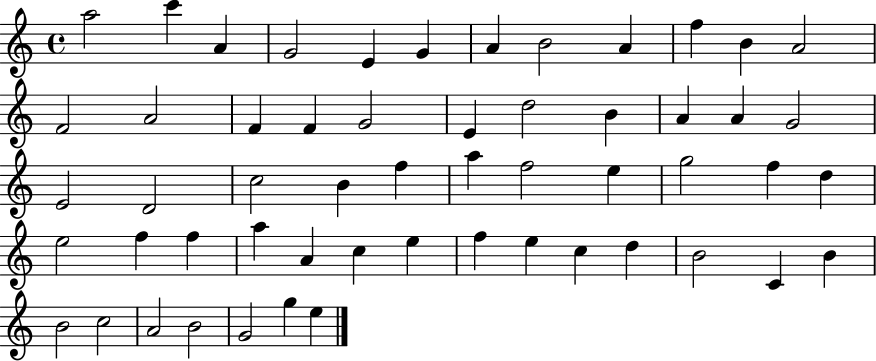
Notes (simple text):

A5/h C6/q A4/q G4/h E4/q G4/q A4/q B4/h A4/q F5/q B4/q A4/h F4/h A4/h F4/q F4/q G4/h E4/q D5/h B4/q A4/q A4/q G4/h E4/h D4/h C5/h B4/q F5/q A5/q F5/h E5/q G5/h F5/q D5/q E5/h F5/q F5/q A5/q A4/q C5/q E5/q F5/q E5/q C5/q D5/q B4/h C4/q B4/q B4/h C5/h A4/h B4/h G4/h G5/q E5/q